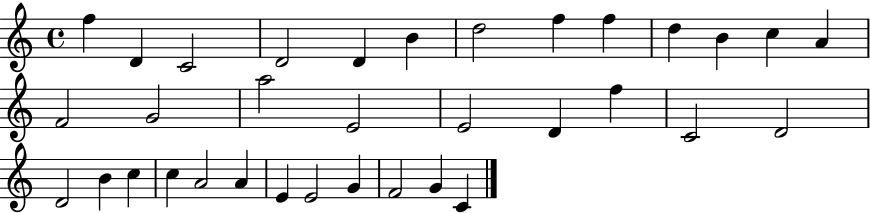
F5/q D4/q C4/h D4/h D4/q B4/q D5/h F5/q F5/q D5/q B4/q C5/q A4/q F4/h G4/h A5/h E4/h E4/h D4/q F5/q C4/h D4/h D4/h B4/q C5/q C5/q A4/h A4/q E4/q E4/h G4/q F4/h G4/q C4/q